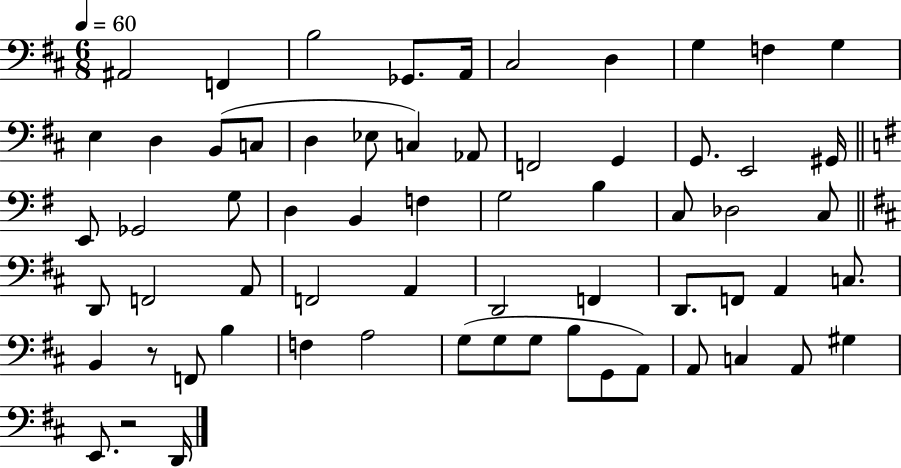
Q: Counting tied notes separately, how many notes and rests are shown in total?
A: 64